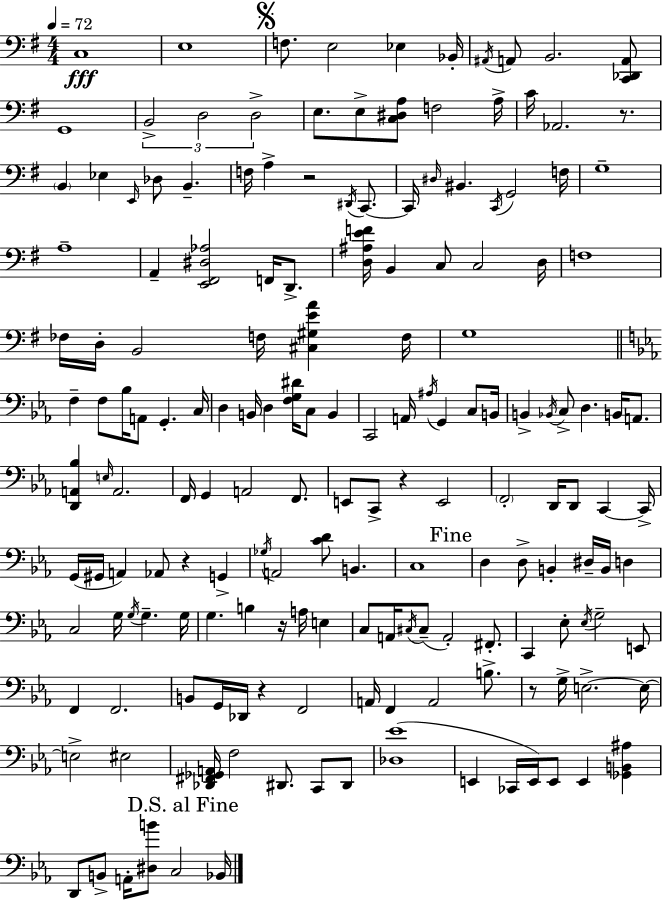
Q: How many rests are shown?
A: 7